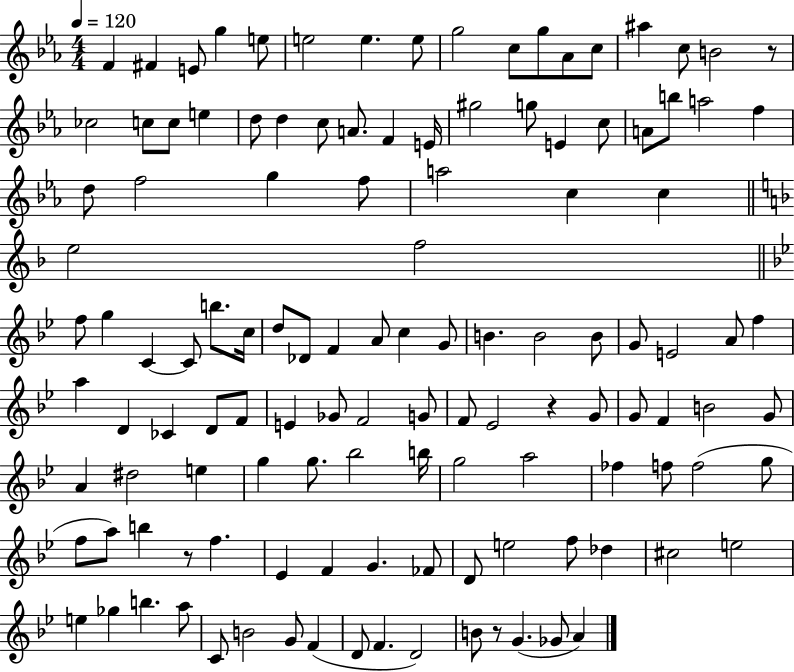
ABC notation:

X:1
T:
M:4/4
L:1/8
Q:1/4=120
K:Eb
F2 ^F2 =E g2 =e | =e4 =e3 =e | g4 c g A c | ^a2 c =B4 z |
_c4 =c =c =e2 | d d2 c =A3/2 F2 =E/2 | ^g4 =g =E2 c | =A =b =a4 f2 |
d f4 g2 f | =a4 c2 c2 ||
K:Dm
e4 f4 ||
K:Bb
f g2 C2- C =b3/2 c/2 | d _D F2 A c2 G | =B3 =B4 =B | G =E4 A f2 |
a2 D2 _C2 D F | =E2 _G F4 =G | F E4 z2 G | G F2 =B4 G |
A2 ^d4 =e2 | g2 g3/2 b4 =b/2 | g4 a4 | _f2 =f (=f4 g |
f a) =b2 z f3 | E2 F2 G3 _F | D =e4 f _d2 | ^c4 =e4 |
=e2 _g2 =b3 a | C =B4 G (F2 | D F3 D4) | =B z (G3 _G A2) |]